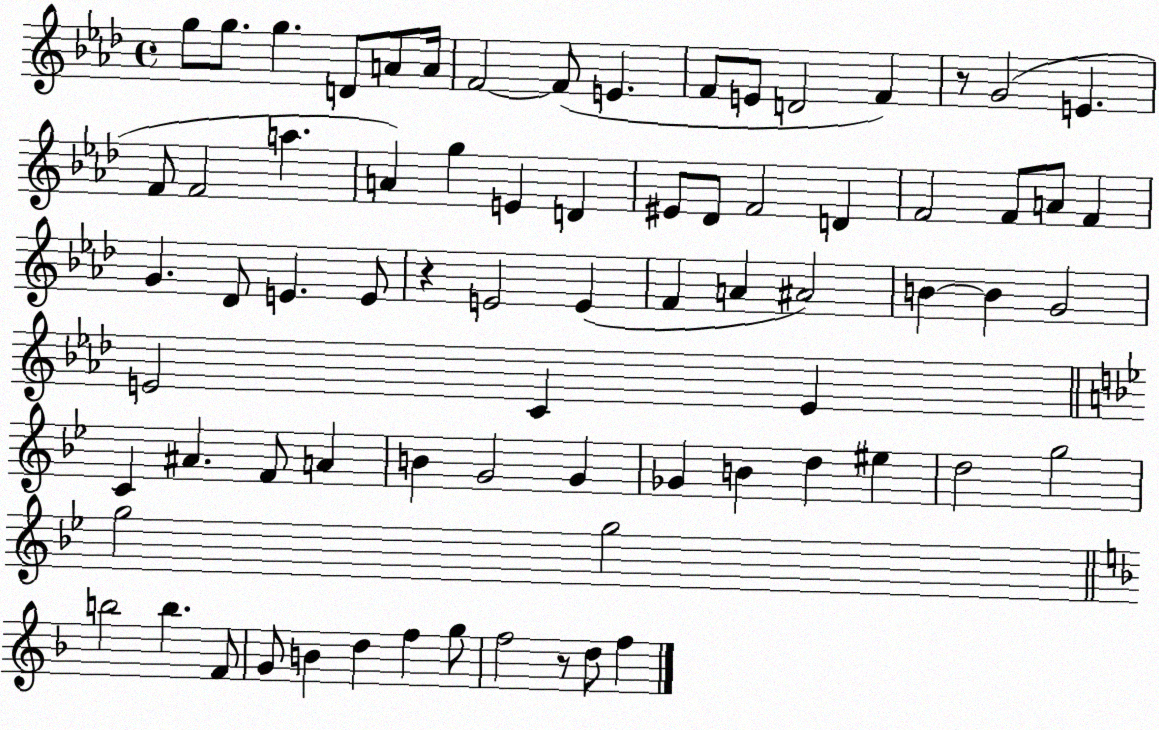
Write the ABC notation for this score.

X:1
T:
M:C
L:1/8
K:Ab
g g3/2 g3 =D =A =A/2 | F4- (F =E3 | F =E =D4 F2) | z (G4 =E3 |
F F4 =a3 | =A2) g2 =E2 =D2 | ^E D F4 =D2 | F4 F =A F2 |
G3 D =E3 =E | z2 =E4 (=E2 | F2 =A2 ^A4) | =B2- =B2 G4 |
=E4 C2 =E2 ||
K:Bb
C2 ^A3 F =A2 | =B2 G4 G2 | _G2 =B2 d2 ^e2 | d4 g4 |
g4 g4 ||
K:F
=b4 =b3 F | G =B2 d2 f2 g | f4 z d f2 |]